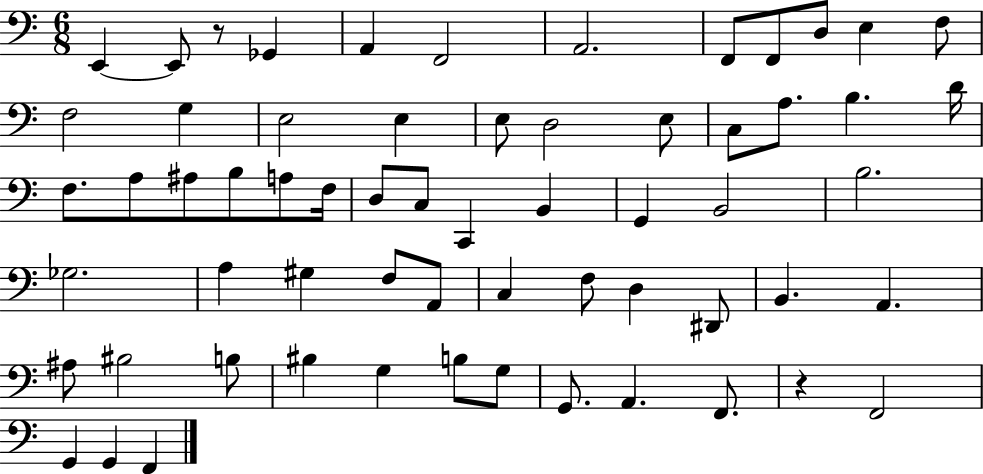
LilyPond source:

{
  \clef bass
  \numericTimeSignature
  \time 6/8
  \key c \major
  e,4~ e,8 r8 ges,4 | a,4 f,2 | a,2. | f,8 f,8 d8 e4 f8 | \break f2 g4 | e2 e4 | e8 d2 e8 | c8 a8. b4. d'16 | \break f8. a8 ais8 b8 a8 f16 | d8 c8 c,4 b,4 | g,4 b,2 | b2. | \break ges2. | a4 gis4 f8 a,8 | c4 f8 d4 dis,8 | b,4. a,4. | \break ais8 bis2 b8 | bis4 g4 b8 g8 | g,8. a,4. f,8. | r4 f,2 | \break g,4 g,4 f,4 | \bar "|."
}